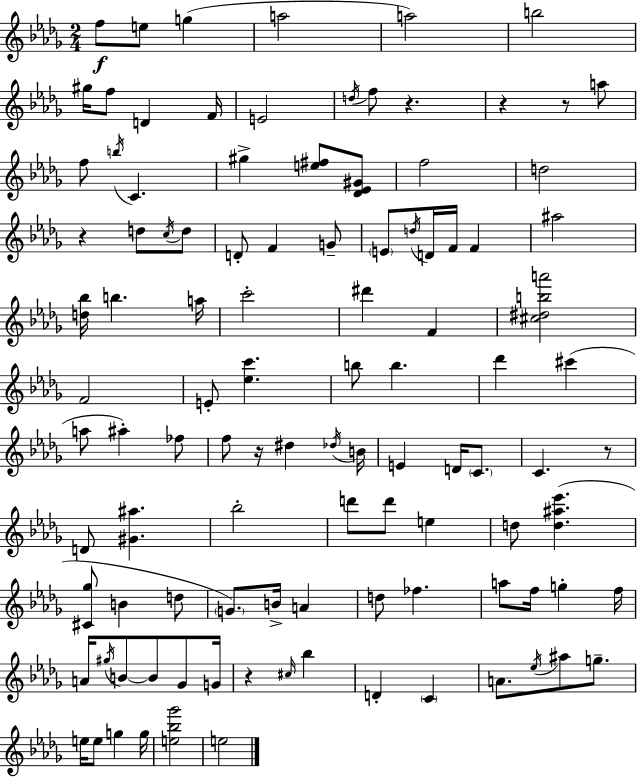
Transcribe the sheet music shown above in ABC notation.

X:1
T:
M:2/4
L:1/8
K:Bbm
!f!f =e (=g2 | =a4 | =a4) | =b4 |
^g/2 f =D2 F/2 | =E4 | {/=d/2} f z3 | z2 z =a |
f {/=b/2} C3 | !accent!^g2 [=e^f] [D_E^G] | f4 | =d4 |
z2 =d {/c/2} =d | .=D F2 !tenuto!=G | =E {/=d/2} =D/2 F/2 F2 | ^a4 |
[=db]/2 =b3 =a/2 | .c'4 | ^d'2 F2 | [^c^d=b=a']4 |
F4 | .=E [_ec']3 | =b =b3 | d'2 (^c'2 |
=a .^a2) _f | f z/2 ^d2 {/_d/2} =B/2 | =E2 =D/2 C3/2 | C3 z |
=D [^G^a]3 | .b4 | =d' =d' =e2 | =d ([=d^ae']3 |
[^Cg] =B2 =d | =G3/2) !accent!=B/2 =A2 | =d _f3 | =a f/2 .=g2 f/2 |
=A/2 {/^g/2} =B- =B _G =G/2 | z2 {^c/2} b2 | .=D2 C2 | =A3/2 {/e/2} ^a !tenuto!=g3/2 |
=e/2 =e =g2 =g/2 | [=ebg']4 | =e4 |]